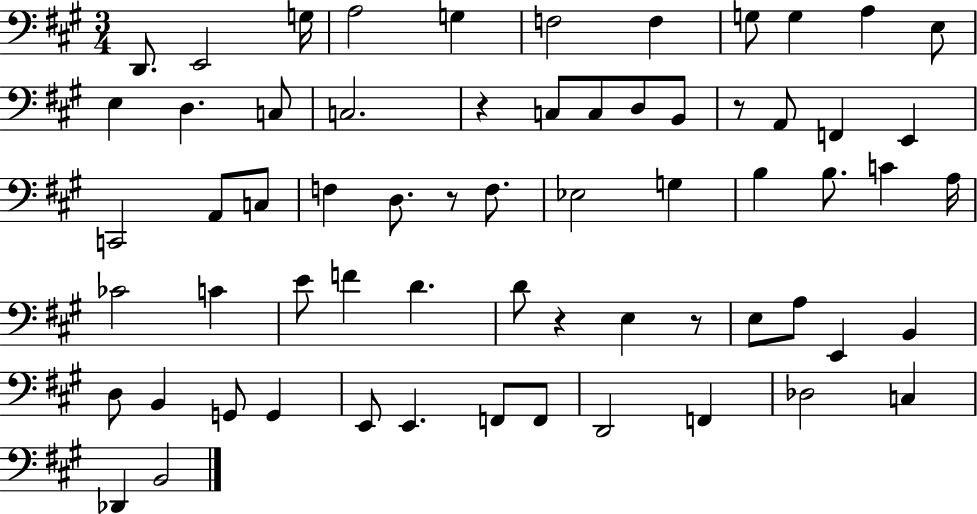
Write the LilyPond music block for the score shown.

{
  \clef bass
  \numericTimeSignature
  \time 3/4
  \key a \major
  d,8. e,2 g16 | a2 g4 | f2 f4 | g8 g4 a4 e8 | \break e4 d4. c8 | c2. | r4 c8 c8 d8 b,8 | r8 a,8 f,4 e,4 | \break c,2 a,8 c8 | f4 d8. r8 f8. | ees2 g4 | b4 b8. c'4 a16 | \break ces'2 c'4 | e'8 f'4 d'4. | d'8 r4 e4 r8 | e8 a8 e,4 b,4 | \break d8 b,4 g,8 g,4 | e,8 e,4. f,8 f,8 | d,2 f,4 | des2 c4 | \break des,4 b,2 | \bar "|."
}